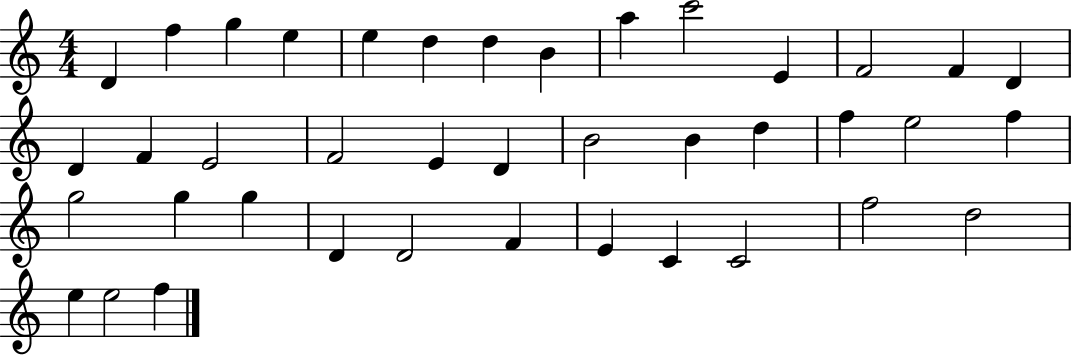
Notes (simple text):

D4/q F5/q G5/q E5/q E5/q D5/q D5/q B4/q A5/q C6/h E4/q F4/h F4/q D4/q D4/q F4/q E4/h F4/h E4/q D4/q B4/h B4/q D5/q F5/q E5/h F5/q G5/h G5/q G5/q D4/q D4/h F4/q E4/q C4/q C4/h F5/h D5/h E5/q E5/h F5/q